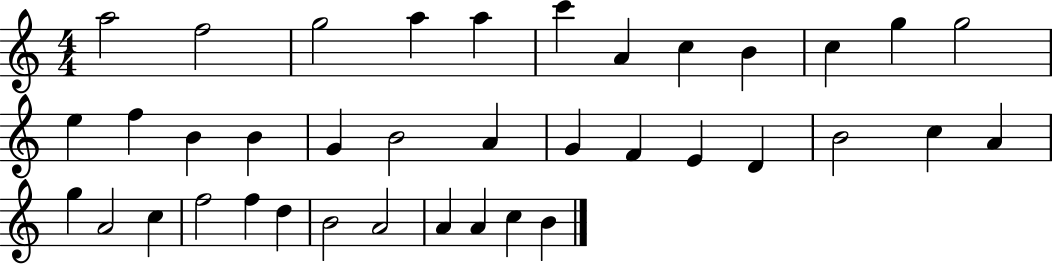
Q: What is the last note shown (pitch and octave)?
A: B4